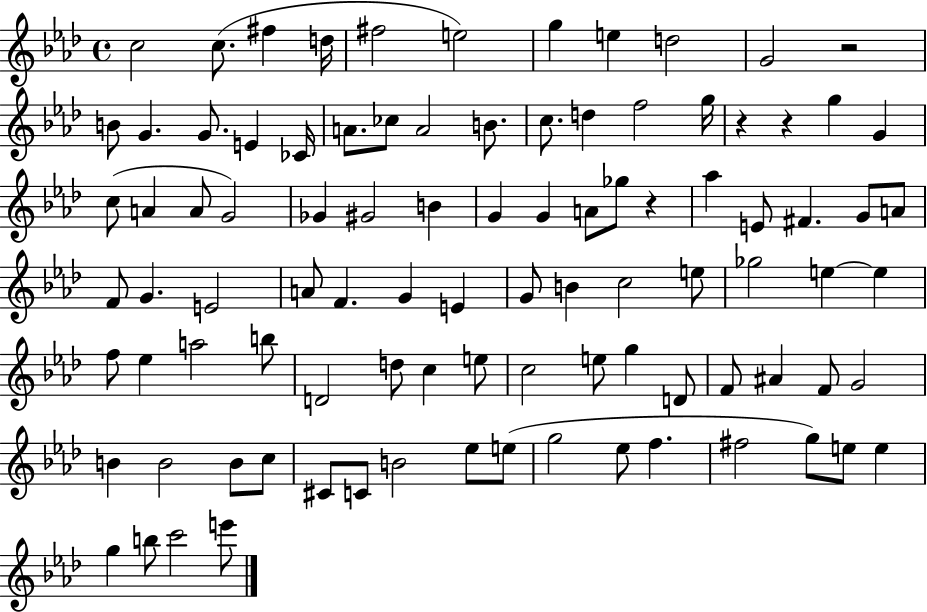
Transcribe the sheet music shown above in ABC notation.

X:1
T:
M:C
L:1/8
K:Ab
c4 (c3/2 ^f2 =d/2 | ^f4 =e4) | g2 =e2 =d4 | G4 z4 |
=B G3 G3/2 =E2 _C/2 | =A3/2 _c =A4 =B3/2 | c3/2 =d2 f4 g/2 | z2 z2 g2 G2 |
(c =A2 =A G4) | _G2 ^G4 =B2 | G2 G2 =A _g z2 | a2 =E ^F3 G =A |
F G3 =E4 | =A F3 G2 =E2 | G =B2 c4 =e | _g4 =e2- =e2 |
f e2 =a4 =b | =D4 =d c2 =e | c4 =e g2 =D | F ^A2 F G4 |
=B2 =B4 =B c | ^C =C =B4 e (=e | g4 e f3 | ^f4 g) =e =e2 |
g2 =b c'4 =e' |]